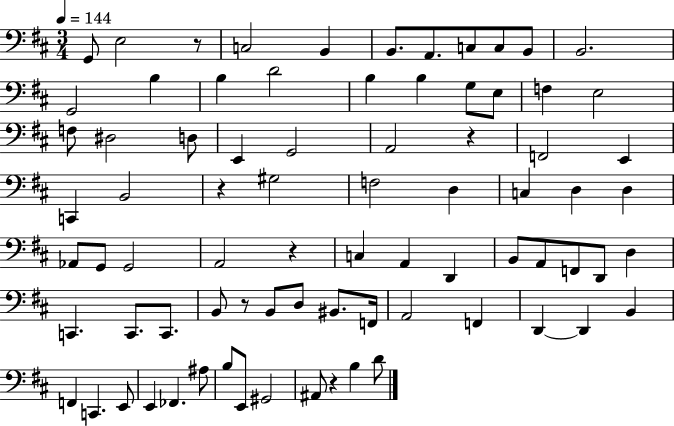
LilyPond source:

{
  \clef bass
  \numericTimeSignature
  \time 3/4
  \key d \major
  \tempo 4 = 144
  g,8 e2 r8 | c2 b,4 | b,8. a,8. c8 c8 b,8 | b,2. | \break g,2 b4 | b4 d'2 | b4 b4 g8 e8 | f4 e2 | \break f8 dis2 d8 | e,4 g,2 | a,2 r4 | f,2 e,4 | \break c,4 b,2 | r4 gis2 | f2 d4 | c4 d4 d4 | \break aes,8 g,8 g,2 | a,2 r4 | c4 a,4 d,4 | b,8 a,8 f,8 d,8 d4 | \break c,4. c,8. c,8. | b,8 r8 b,8 d8 bis,8. f,16 | a,2 f,4 | d,4~ d,4 b,4 | \break f,4 c,4. e,8 | e,4 fes,4. ais8 | b8 e,8 gis,2 | ais,8 r4 b4 d'8 | \break \bar "|."
}